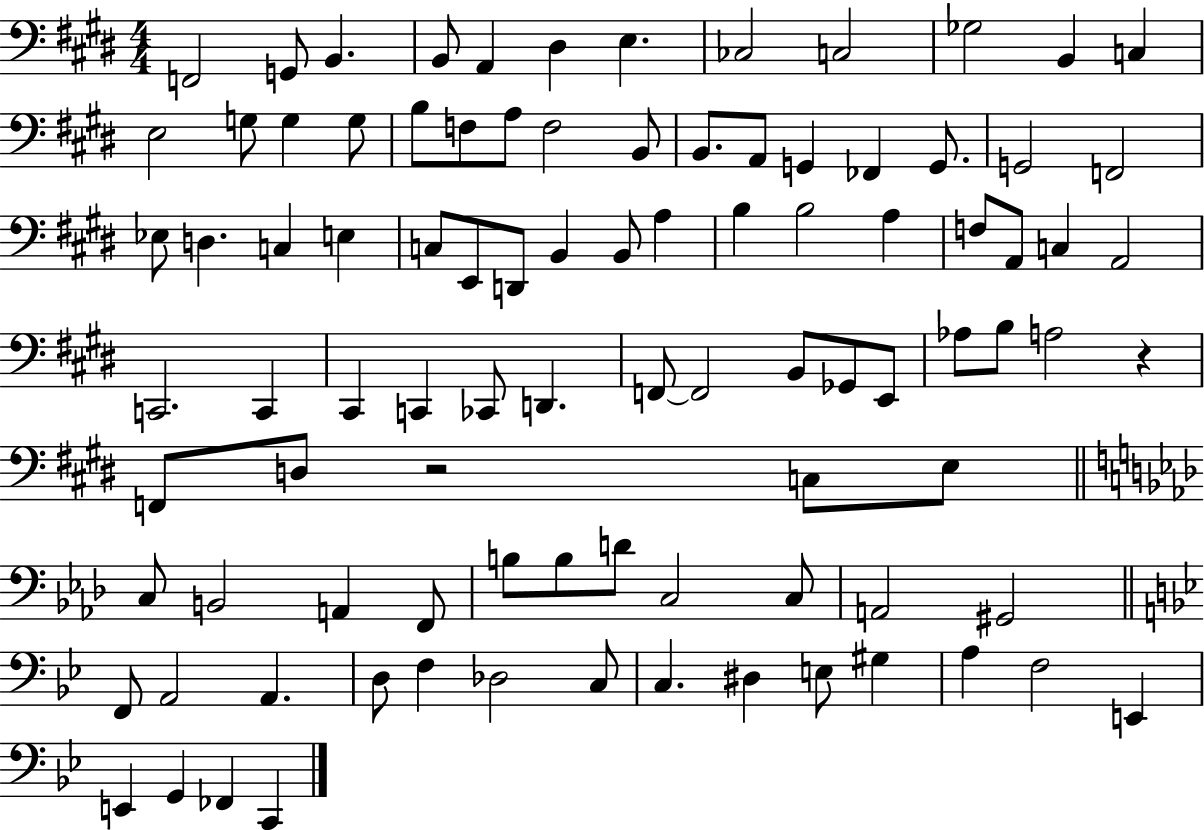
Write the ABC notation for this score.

X:1
T:
M:4/4
L:1/8
K:E clef=bass
=F,,4 =G,, B,,3 | B,, A,,2 D,2 E,3 | _C,4 =C,4 | _G,4 B,,2 =C,2 |
E,4 =G, =G,2 =G, | B, =F, A, =F,4 B,, | B,,3/2 A,, =G,,2 _F,,2 =G,,3/2 | =G,,4 =F,,4 |
_E, =D,3 =C,2 =E,2 | =C, E,, =D,, B,,2 B,, A,2 | B,2 B,4 A,2 | =F, A,, =C,2 A,,4 |
=C,,6 =C,,2 | C,,2 =C,,2 _C,, =D,,3 | =F,,- =F,,4 B,, _G,, E,, | _A, B, =A,4 z2 |
=F,, =D, z4 =C, E, ||
K:Ab clef=bass
C, =B,,4 =A,,2 F,, | =B, =B, =D C,4 C, | =A,,4 ^G,,4 ||
K:Gm clef=bass
F,, A,,4 A,,3 | D, F,2 _D,4 C, | C,3 ^D,2 =E, ^G,2 | A,2 F,4 =E,,2 |
=E,,2 G,,2 _F,,2 C,,2 |]